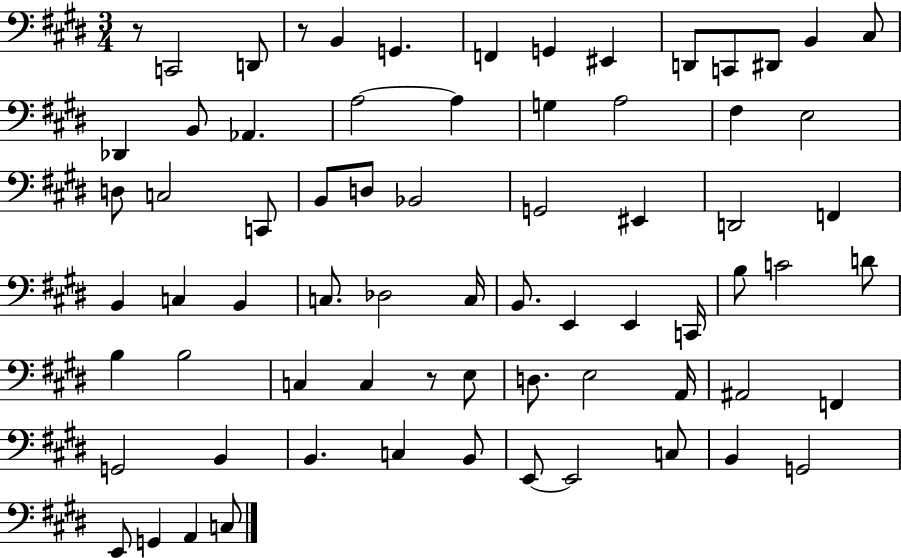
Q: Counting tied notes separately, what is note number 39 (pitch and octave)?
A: E2